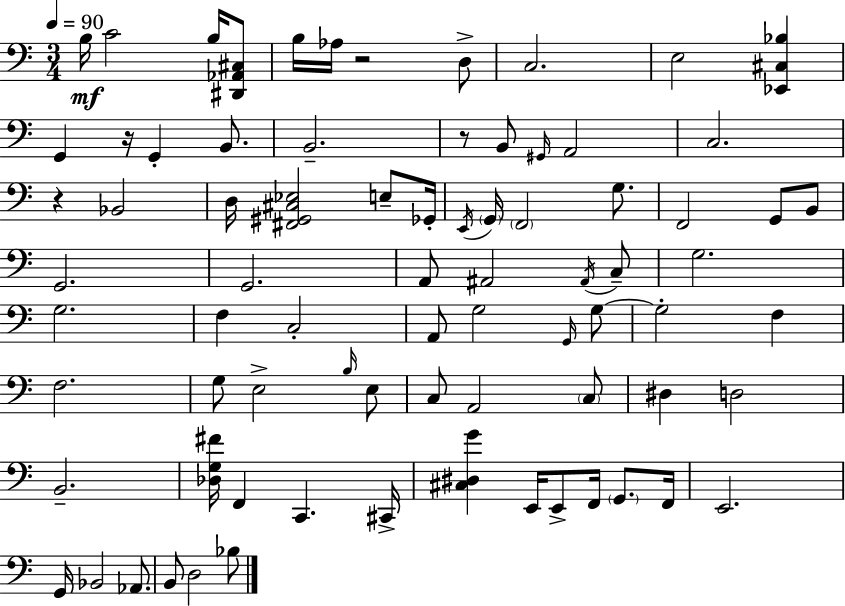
B3/s C4/h B3/s [D#2,Ab2,C#3]/e B3/s Ab3/s R/h D3/e C3/h. E3/h [Eb2,C#3,Bb3]/q G2/q R/s G2/q B2/e. B2/h. R/e B2/e {G#2/s} A2/h C3/h. R/q Bb2/h D3/s [F#2,G#2,C#3,Eb3]/h E3/e Gb2/s {E2/s} G2/s F2/h G3/e. F2/h G2/e B2/e G2/h. G2/h. A2/e A#2/h {A#2/s} C3/e G3/h. G3/h. F3/q C3/h A2/e G3/h {G2/s} G3/e G3/h F3/q F3/h. G3/e E3/h {B3/s} E3/e C3/e A2/h C3/e D#3/q D3/h B2/h. [Db3,G3,F#4]/s F2/q C2/q. C#2/s [C#3,D#3,G4]/q E2/s E2/e F2/s G2/e. F2/s E2/h. G2/s Bb2/h Ab2/e. B2/e D3/h Bb3/e